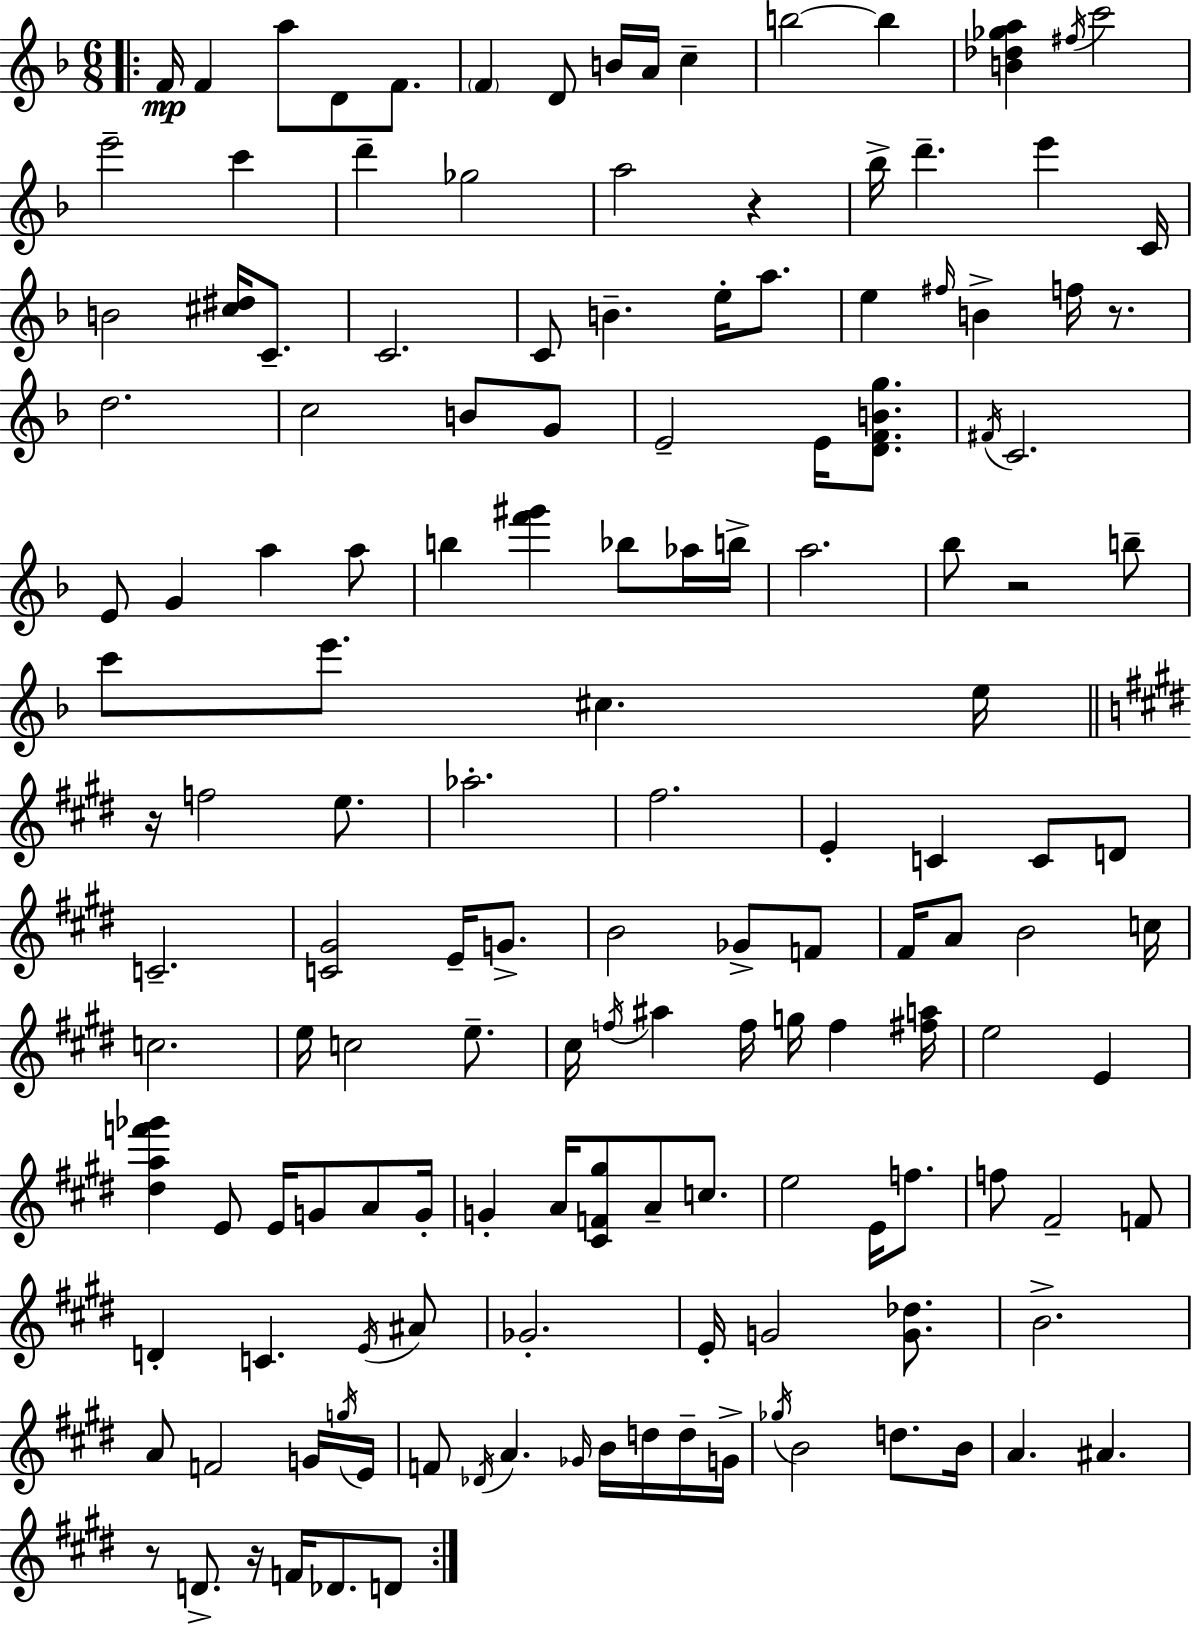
X:1
T:
M:6/8
L:1/8
K:Dm
|: !mp!F/2 F2 a D F3/2 | F2 D =B/2 A/2 !tenuto!c2 | =b4- =b2 | [=B_d_ga]2 {/^f/2} c'4 |
!tenuto!e'4 c'2 | !tenuto!d'2 _g4 | a4 z2 | !accent!b/2 !tenuto!d'3 e'2 C/2 |
=B4 [^c^d]/2 !tenuto!=C3/2 | C6 | C !tenuto!=B3 .e/2 a3/2 | e2 {^f/2} !accent!=B2 =f/2 z3/2 |
d6 | c4 =B G | !tenuto!E4 E/2 [DF=Bg]3/2 | {/^F/2} C6 |
E G2 a2 a | =b2 [f'^g']2 _b _a/2 !accent!=b/2 | a6 | b z4 !tenuto!=b |
c' e'3/2 ^c3 e/2 ||
K:E
z/2 =f4 e3/2 | ._a6 | f6 | .E2 =C2 =C =D |
!tenuto!=C6 | [=CG]4 !tenuto!E/2 !accent!=G3/2 | B4 !accent!_G =F | F/2 A B4 =c/2 |
=c6 | e/2 =c4 !tenuto!e3/2 | c/2 {/=f/2} ^a2 =f/2 =g/2 =f2 [^f=a]/2 | e4 E2 |
[da=f'_g']2 E E/2 =G A .=G/2 | .=G2 A/2 [C=F^g] !tenuto!A =c3/2 | e4 E/2 =f3/2 | =f !tenuto!^F4 =F |
.=D2 =C3 {/E/2} ^A | ._G6 | .E/2 =G4 [=G_d]3/2 | !accent!B6 |
A =F4 =G/2 {/=g/2} E/2 | =F {/_D/2} A3 {_G/2} B/2 =d/2 !tenuto!=d/2 !accent!=G/2 | {/_g/2} B4 =d3/2 B/2 | A3 ^A3 |
z !accent!=D3/2 z/2 =F/2 _D3/2 =D :|